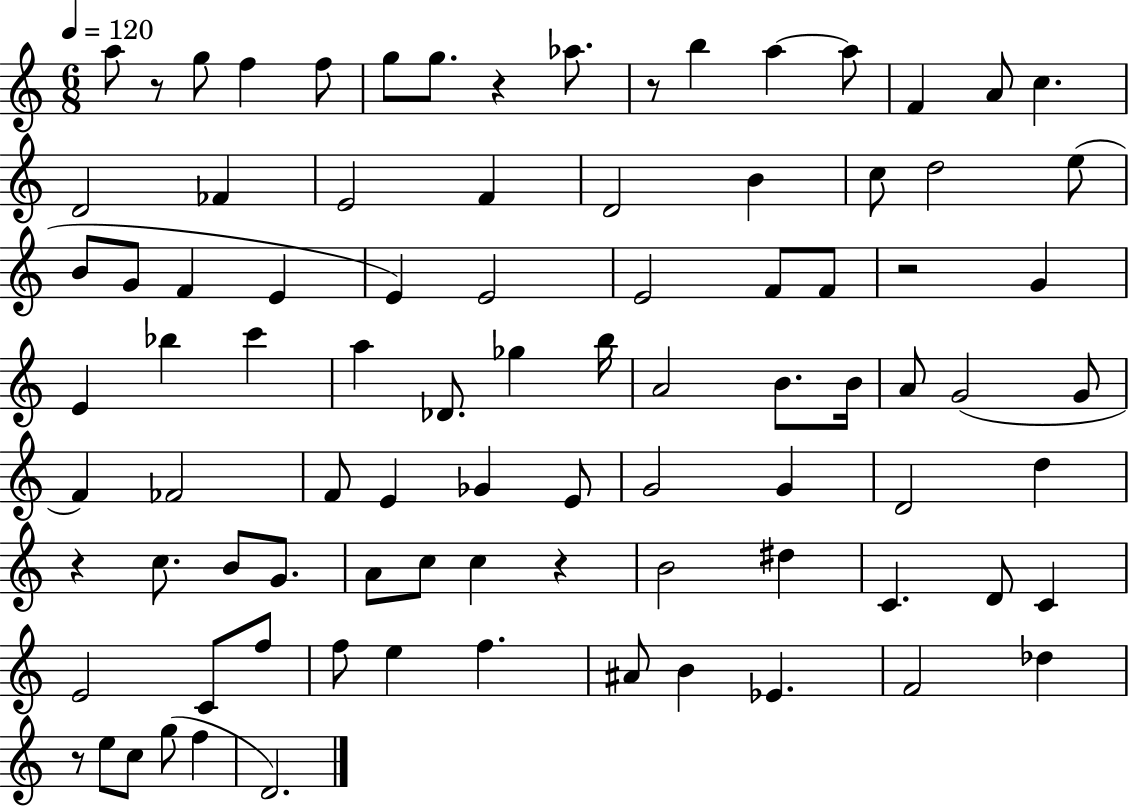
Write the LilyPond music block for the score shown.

{
  \clef treble
  \numericTimeSignature
  \time 6/8
  \key c \major
  \tempo 4 = 120
  a''8 r8 g''8 f''4 f''8 | g''8 g''8. r4 aes''8. | r8 b''4 a''4~ a''8 | f'4 a'8 c''4. | \break d'2 fes'4 | e'2 f'4 | d'2 b'4 | c''8 d''2 e''8( | \break b'8 g'8 f'4 e'4 | e'4) e'2 | e'2 f'8 f'8 | r2 g'4 | \break e'4 bes''4 c'''4 | a''4 des'8. ges''4 b''16 | a'2 b'8. b'16 | a'8 g'2( g'8 | \break f'4) fes'2 | f'8 e'4 ges'4 e'8 | g'2 g'4 | d'2 d''4 | \break r4 c''8. b'8 g'8. | a'8 c''8 c''4 r4 | b'2 dis''4 | c'4. d'8 c'4 | \break e'2 c'8 f''8 | f''8 e''4 f''4. | ais'8 b'4 ees'4. | f'2 des''4 | \break r8 e''8 c''8 g''8( f''4 | d'2.) | \bar "|."
}